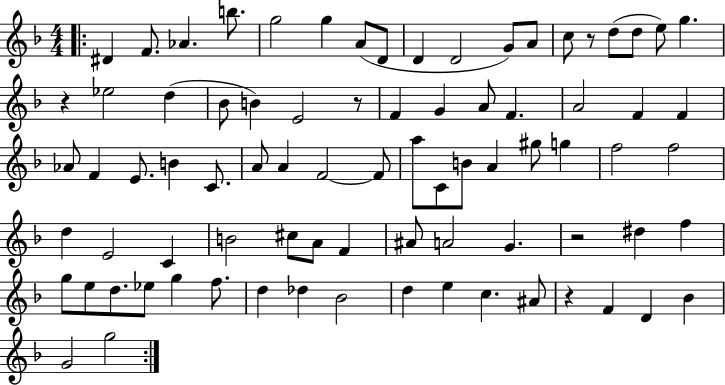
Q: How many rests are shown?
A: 5